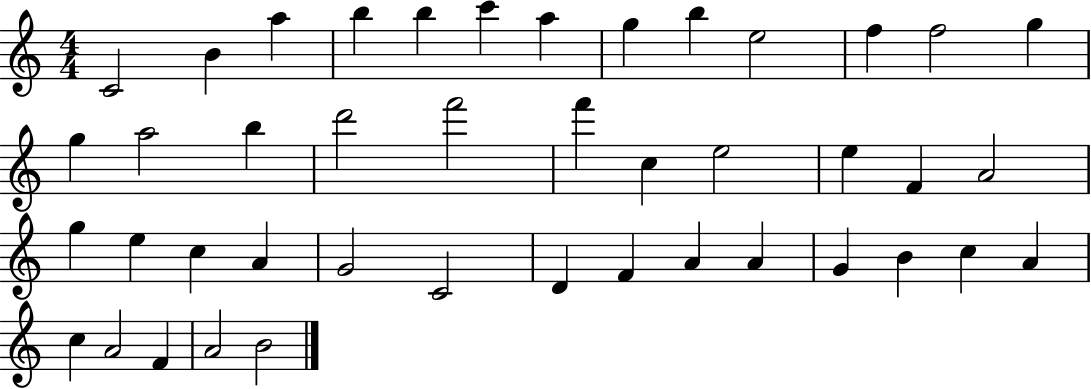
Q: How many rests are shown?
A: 0